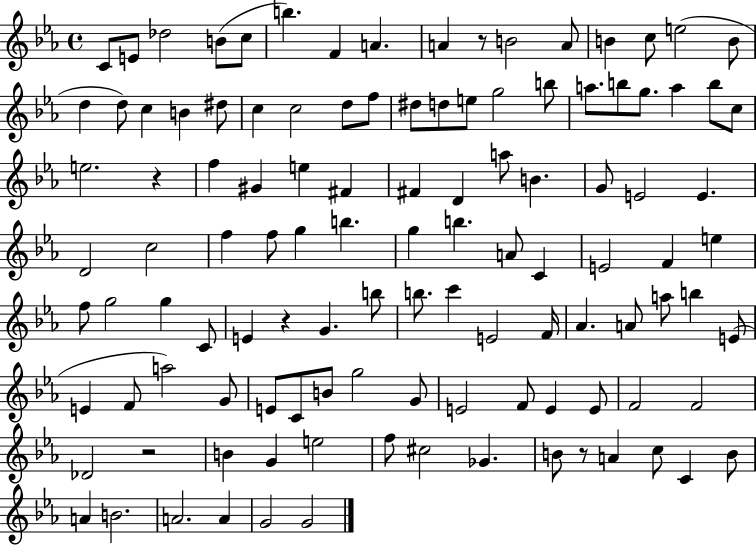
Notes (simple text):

C4/e E4/e Db5/h B4/e C5/e B5/q. F4/q A4/q. A4/q R/e B4/h A4/e B4/q C5/e E5/h B4/e D5/q D5/e C5/q B4/q D#5/e C5/q C5/h D5/e F5/e D#5/e D5/e E5/e G5/h B5/e A5/e. B5/e G5/e. A5/q B5/e C5/e E5/h. R/q F5/q G#4/q E5/q F#4/q F#4/q D4/q A5/e B4/q. G4/e E4/h E4/q. D4/h C5/h F5/q F5/e G5/q B5/q. G5/q B5/q. A4/e C4/q E4/h F4/q E5/q F5/e G5/h G5/q C4/e E4/q R/q G4/q. B5/e B5/e. C6/q E4/h F4/s Ab4/q. A4/e A5/e B5/q E4/e E4/q F4/e A5/h G4/e E4/e C4/e B4/e G5/h G4/e E4/h F4/e E4/q E4/e F4/h F4/h Db4/h R/h B4/q G4/q E5/h F5/e C#5/h Gb4/q. B4/e R/e A4/q C5/e C4/q B4/e A4/q B4/h. A4/h. A4/q G4/h G4/h